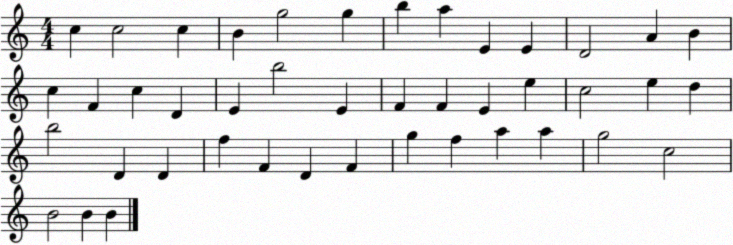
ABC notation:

X:1
T:
M:4/4
L:1/8
K:C
c2 c4 c2 | B2 g4 g2 | b2 a2 E2 E2 | D4 A2 B2 |
c2 F2 c2 D2 | E2 b4 E2 | F2 F2 E2 e2 | c4 e2 d2 |
b4 D2 D2 | f2 F2 D2 F2 | g2 f2 a2 a2 | g4 c4 |
B4 B2 B2 |]